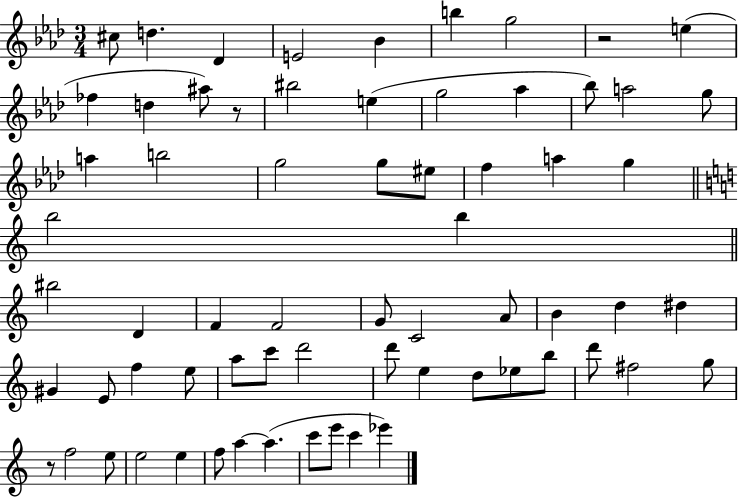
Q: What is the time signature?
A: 3/4